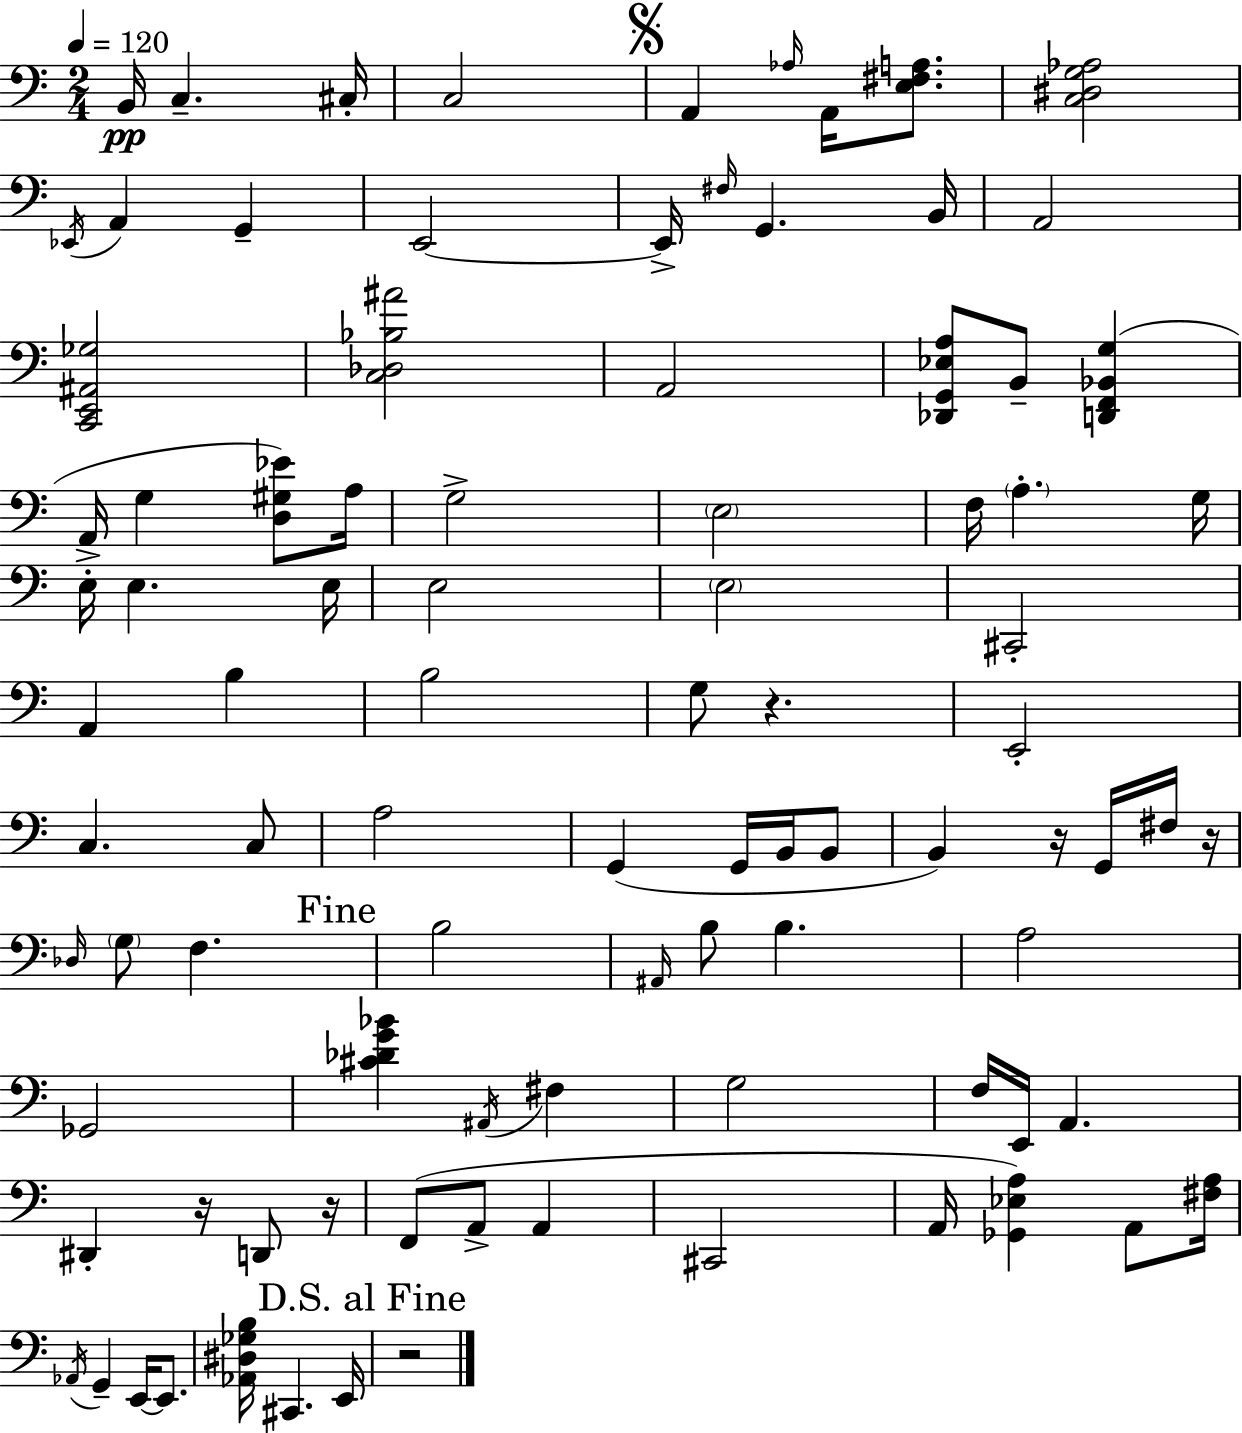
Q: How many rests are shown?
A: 6